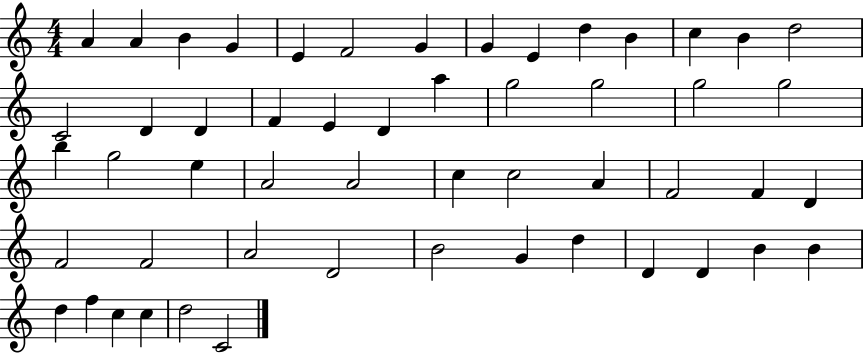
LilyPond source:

{
  \clef treble
  \numericTimeSignature
  \time 4/4
  \key c \major
  a'4 a'4 b'4 g'4 | e'4 f'2 g'4 | g'4 e'4 d''4 b'4 | c''4 b'4 d''2 | \break c'2 d'4 d'4 | f'4 e'4 d'4 a''4 | g''2 g''2 | g''2 g''2 | \break b''4 g''2 e''4 | a'2 a'2 | c''4 c''2 a'4 | f'2 f'4 d'4 | \break f'2 f'2 | a'2 d'2 | b'2 g'4 d''4 | d'4 d'4 b'4 b'4 | \break d''4 f''4 c''4 c''4 | d''2 c'2 | \bar "|."
}